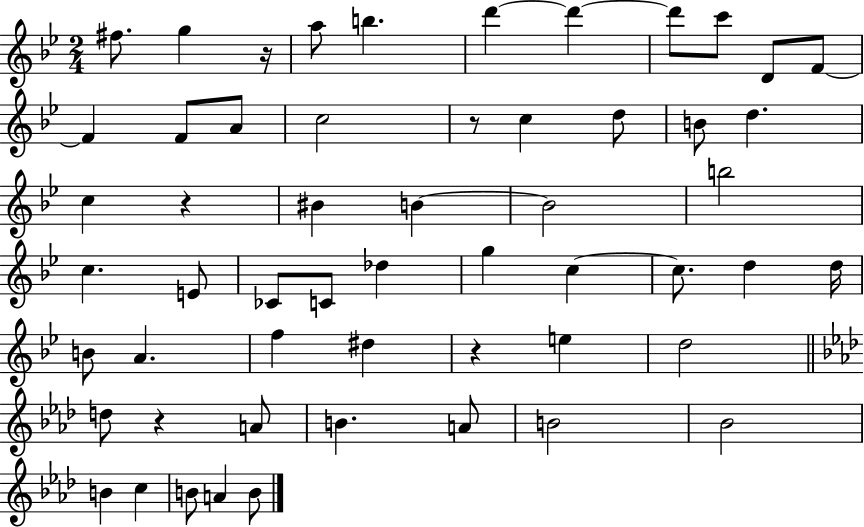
X:1
T:
M:2/4
L:1/8
K:Bb
^f3/2 g2 z/2 | a =b3 | d'2- d'2- | d' c' D F- |
F2 F A | c4 | z c2 d | =B d3 |
c2 z2 | ^B2 =B2- | =B4 | =b4 |
c3 =E | _C =C _d2 | g2 c2- | c3/2 d2 d/2 |
=B A3 | f2 ^d2 | z2 =e2 | d4 ||
K:Ab
=d z2 =A | =B3 =A | =B4 | B4 |
=B2 c2 | =B =A2 =B |]